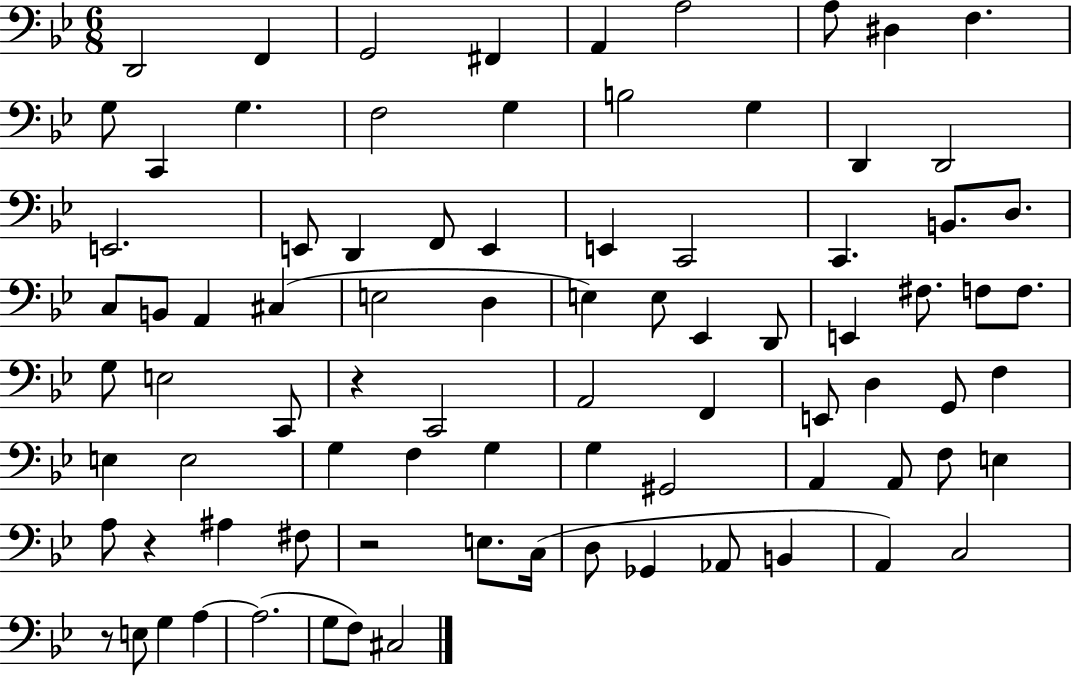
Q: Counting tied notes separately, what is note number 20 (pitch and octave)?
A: E2